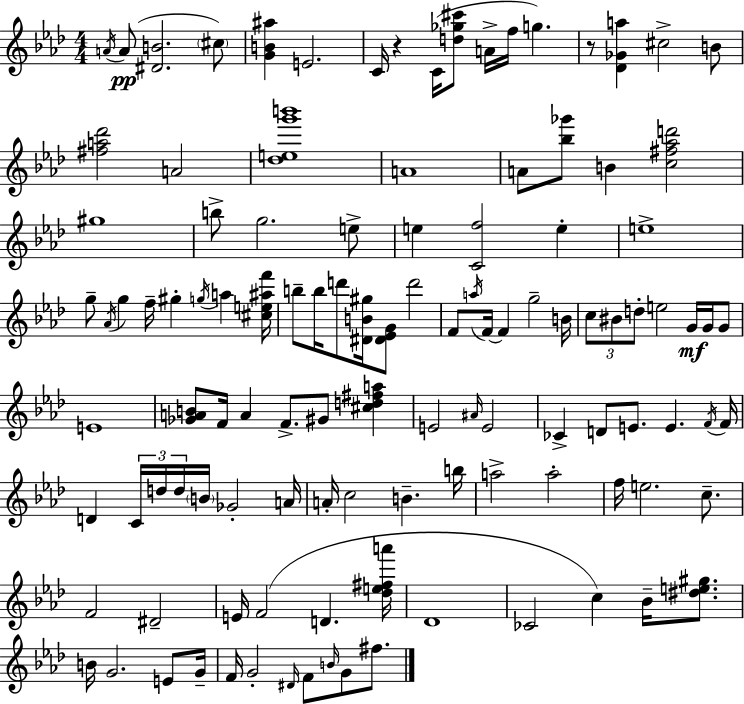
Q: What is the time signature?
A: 4/4